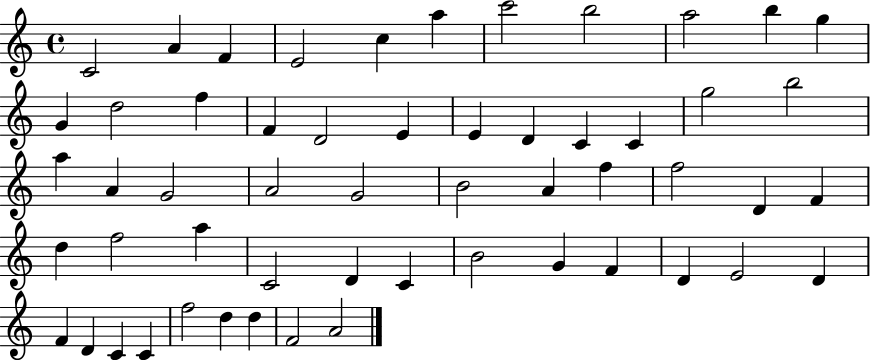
{
  \clef treble
  \time 4/4
  \defaultTimeSignature
  \key c \major
  c'2 a'4 f'4 | e'2 c''4 a''4 | c'''2 b''2 | a''2 b''4 g''4 | \break g'4 d''2 f''4 | f'4 d'2 e'4 | e'4 d'4 c'4 c'4 | g''2 b''2 | \break a''4 a'4 g'2 | a'2 g'2 | b'2 a'4 f''4 | f''2 d'4 f'4 | \break d''4 f''2 a''4 | c'2 d'4 c'4 | b'2 g'4 f'4 | d'4 e'2 d'4 | \break f'4 d'4 c'4 c'4 | f''2 d''4 d''4 | f'2 a'2 | \bar "|."
}